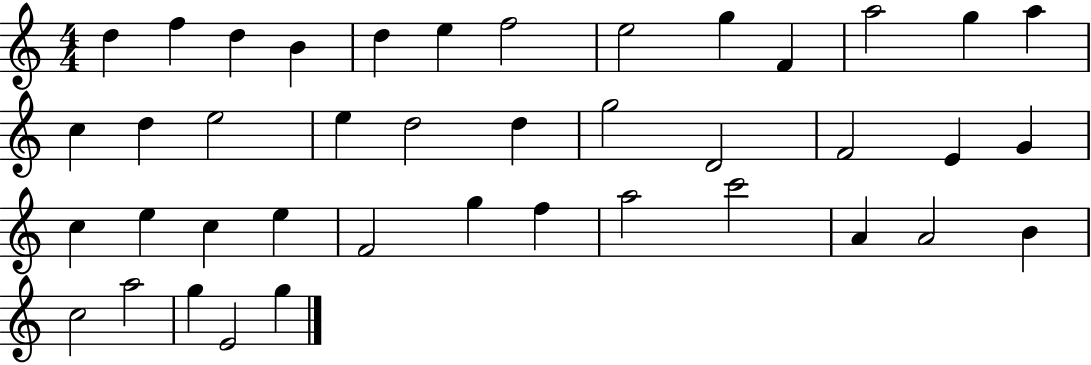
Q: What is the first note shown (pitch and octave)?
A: D5